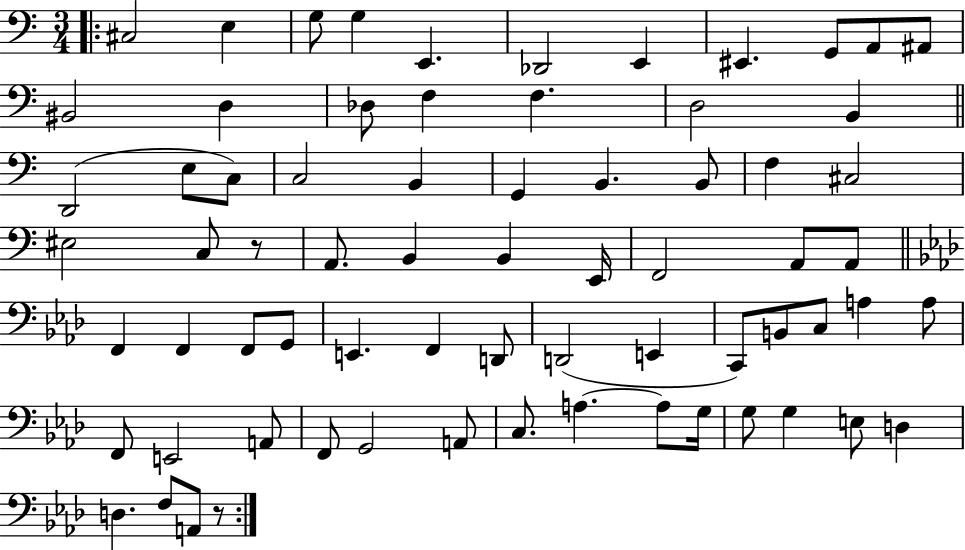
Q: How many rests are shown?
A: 2